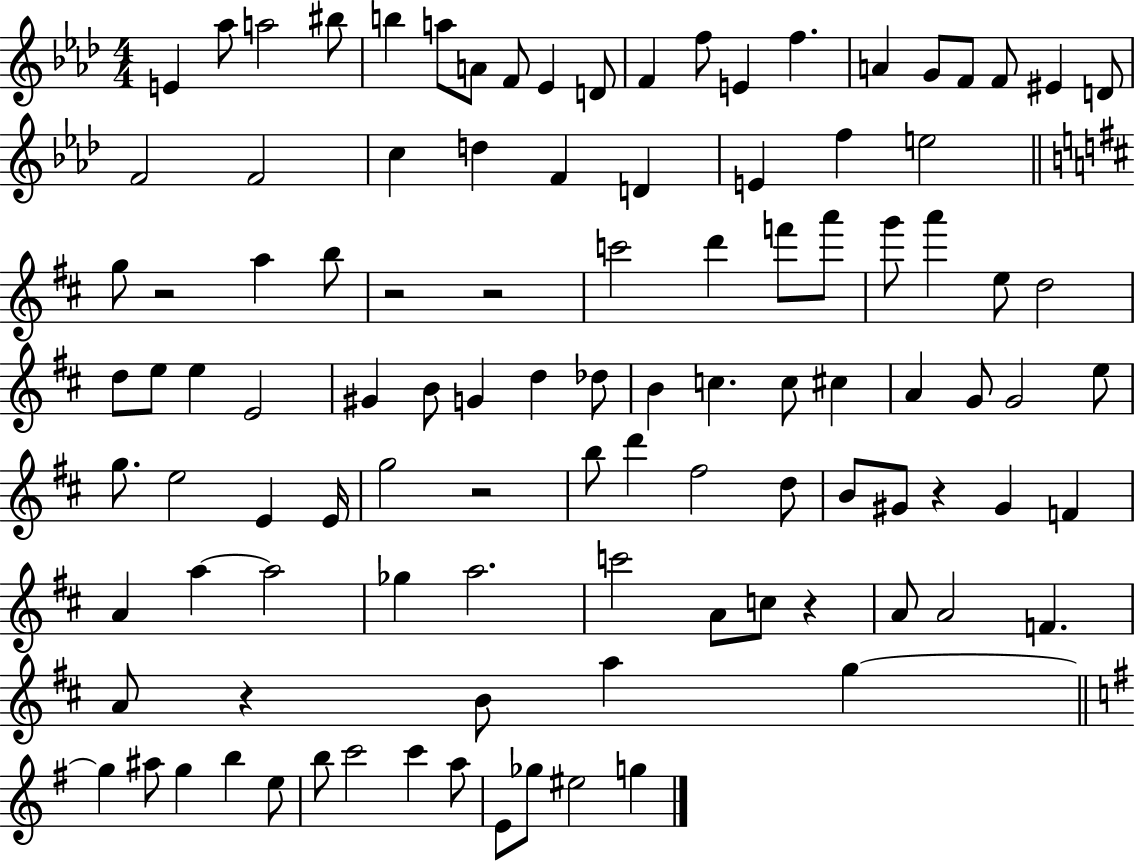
X:1
T:
M:4/4
L:1/8
K:Ab
=E2 a =a4 ^b | =b2 =a =A F E2 =D | F2 f =E2 f3 | =A2 G F F ^E2 =D |
F4 F4 | c2 =d2 F2 =D2 | =E2 f2 =e4 ||
K:D
g z4 a2 b | z4 z4 | =c'4 d'2 =f' a' | g' a'2 e d4 |
d e e2 E4 | ^G2 B =G2 d2 _d | B2 =c3 =c ^c2 | A2 G G4 e |
g3/2 e4 E2 E/2 | g4 z4 | b d'2 f4 d | B ^G z2 ^G2 =F2 |
A2 a2- a4 | _g2 a6 | =c'4 A =c z2 | A A4 =F3 |
A z2 B a2 g2- ||
K:G
g2 ^a g2 b2 e | b c'4 c'2 a | E _g ^e4 =g2 |]